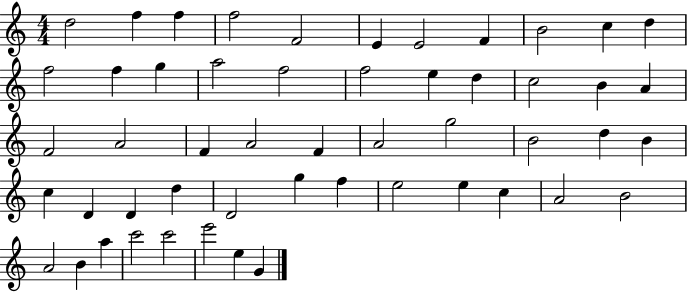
X:1
T:
M:4/4
L:1/8
K:C
d4 f2 f2 | f4 F4 | E2 E4 F2 | B4 c2 d2 |
f4 f2 g2 | a4 f4 | f4 e2 d2 | c4 B2 A2 |
F4 A4 | F2 A4 F2 | A4 g4 | B4 d2 B2 |
c2 D2 D2 d2 | D4 g2 f2 | e4 e2 c2 | A4 B4 |
A4 B2 a2 | c'4 c'4 | e'4 e2 G2 |]